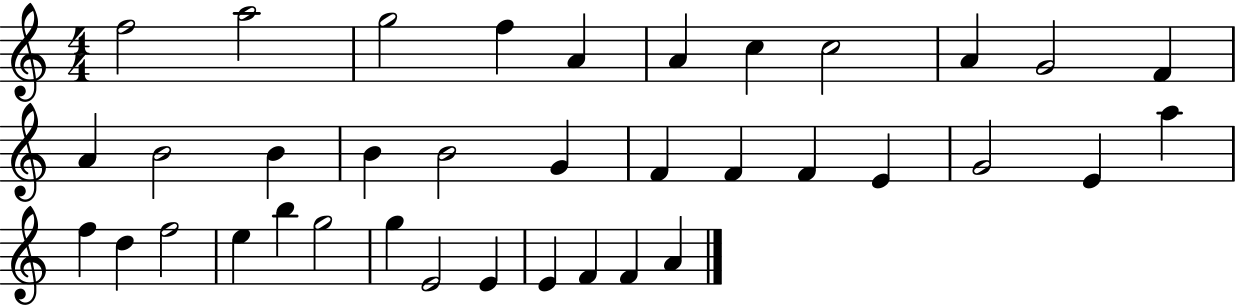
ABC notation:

X:1
T:
M:4/4
L:1/8
K:C
f4 a4 | g4 f2 A2 | A2 c2 c4 | A2 G4 F2 |
A2 B4 B2 | B2 B4 G2 | F2 F2 F2 E2 | G4 E2 a2 |
f2 d2 f4 | e2 b2 g4 | g2 E4 E2 | E2 F2 F2 A2 |]